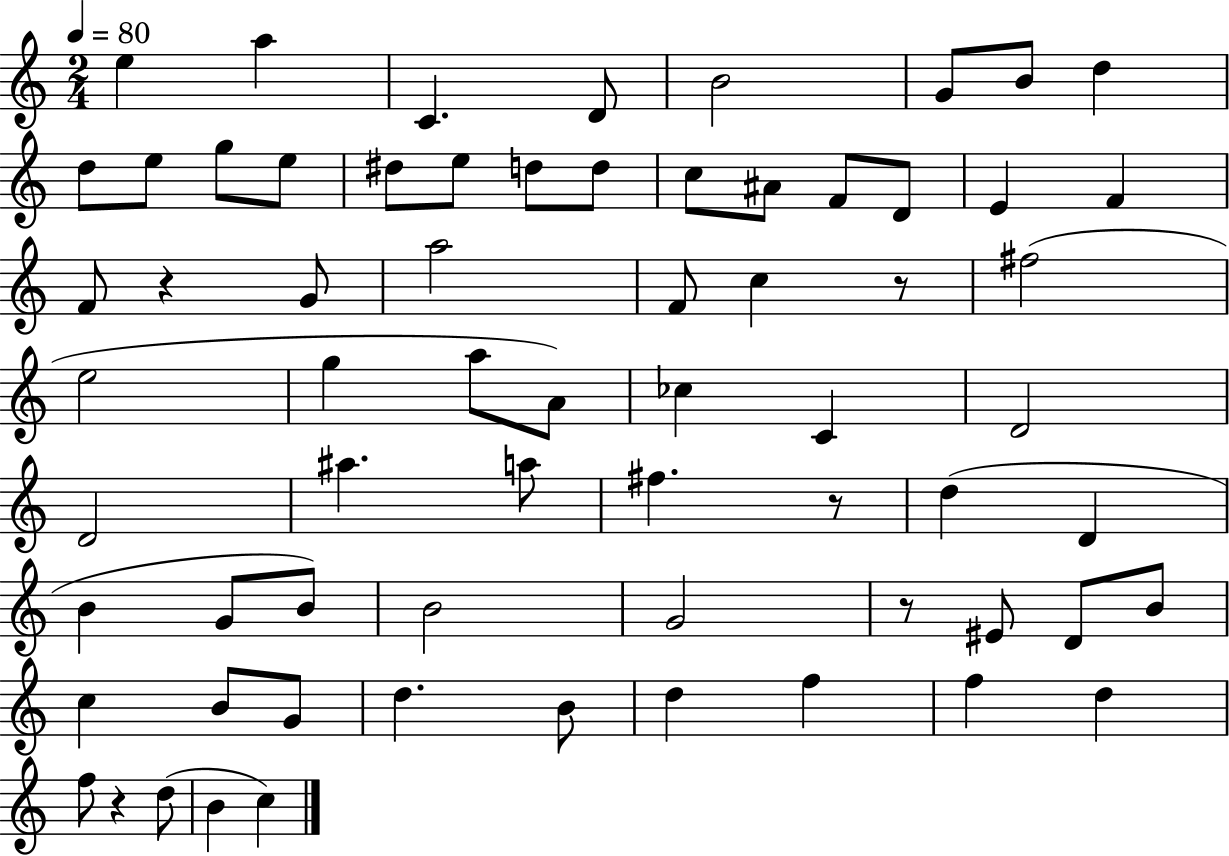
{
  \clef treble
  \numericTimeSignature
  \time 2/4
  \key c \major
  \tempo 4 = 80
  e''4 a''4 | c'4. d'8 | b'2 | g'8 b'8 d''4 | \break d''8 e''8 g''8 e''8 | dis''8 e''8 d''8 d''8 | c''8 ais'8 f'8 d'8 | e'4 f'4 | \break f'8 r4 g'8 | a''2 | f'8 c''4 r8 | fis''2( | \break e''2 | g''4 a''8 a'8) | ces''4 c'4 | d'2 | \break d'2 | ais''4. a''8 | fis''4. r8 | d''4( d'4 | \break b'4 g'8 b'8) | b'2 | g'2 | r8 eis'8 d'8 b'8 | \break c''4 b'8 g'8 | d''4. b'8 | d''4 f''4 | f''4 d''4 | \break f''8 r4 d''8( | b'4 c''4) | \bar "|."
}